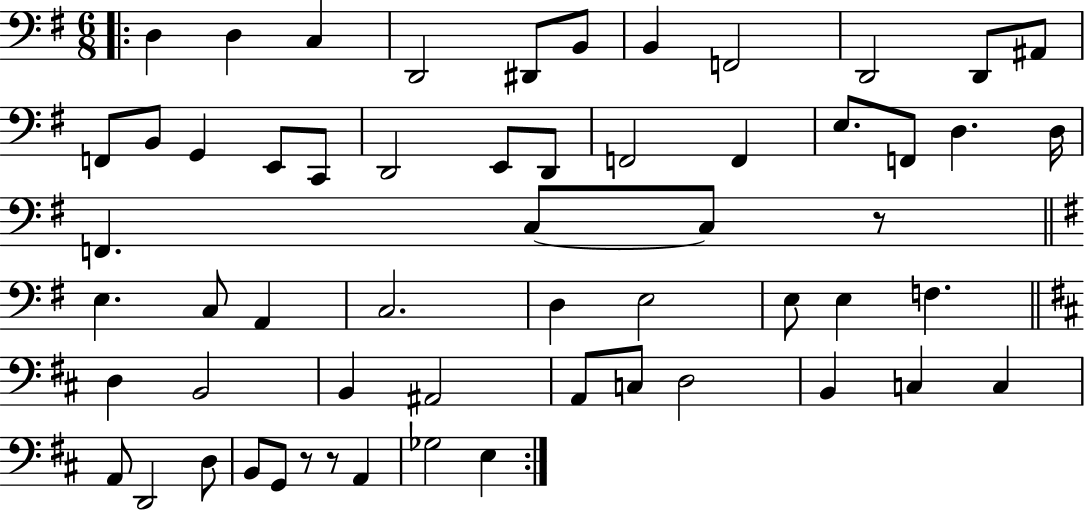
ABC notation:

X:1
T:
M:6/8
L:1/8
K:G clef=bass
|: D,2 D,2 C,2 | D,,4 ^D,, B,, | B,,2 =F,,4 | D,,4 D,, ^A,, |
=F,, B,, G,,2 E,, C,, | D,,4 E,, D,, | =F,,4 =F,,2 | E,3/2 =F,, D,3 D,/2 |
=F,,3 C,- C, z ||
K:Em clef=bass
E,3 C, A,,2 | C,6 | D,2 E,4 | E, E,2 =F,3 ||
K:D clef=bass
D,2 B,,4 | B,,2 ^A,,4 | A,, =C, D,4 | B,,2 =C,2 =C,2 |
A,, D,,4 D, | B,, G,, z z A,,2 | _G,4 E,2 :|